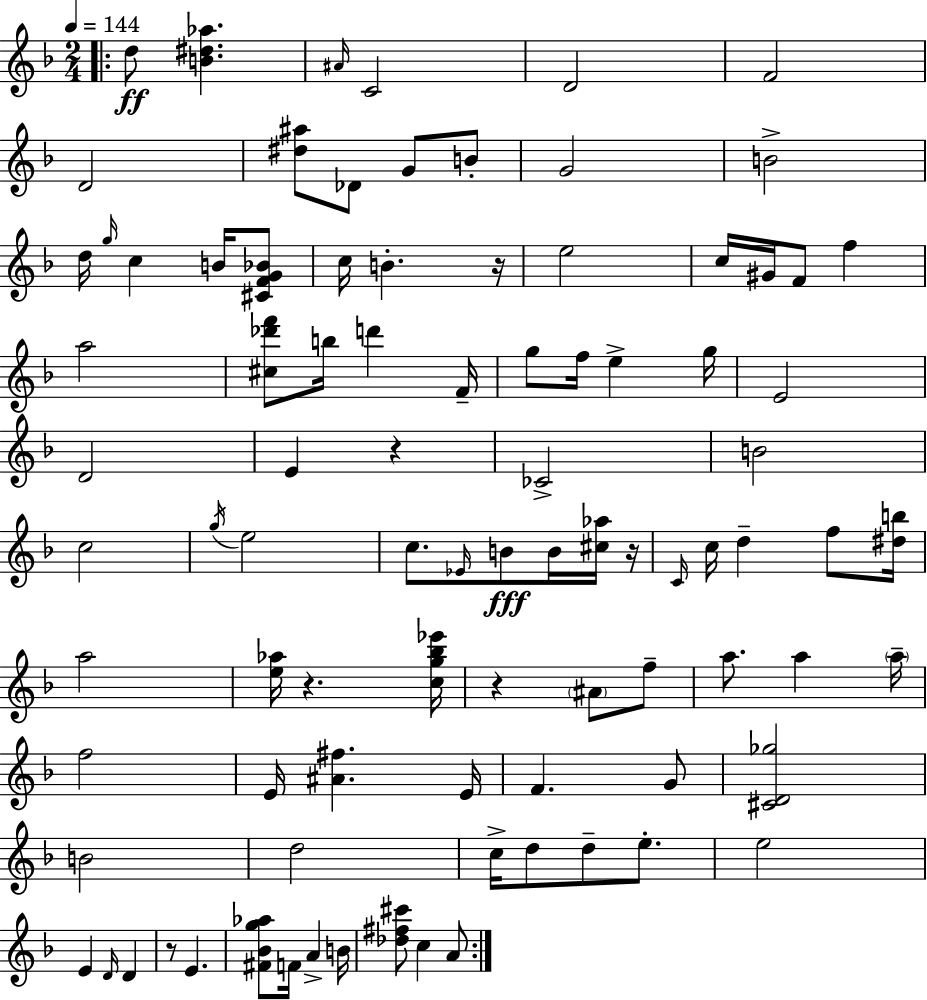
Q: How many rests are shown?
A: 6